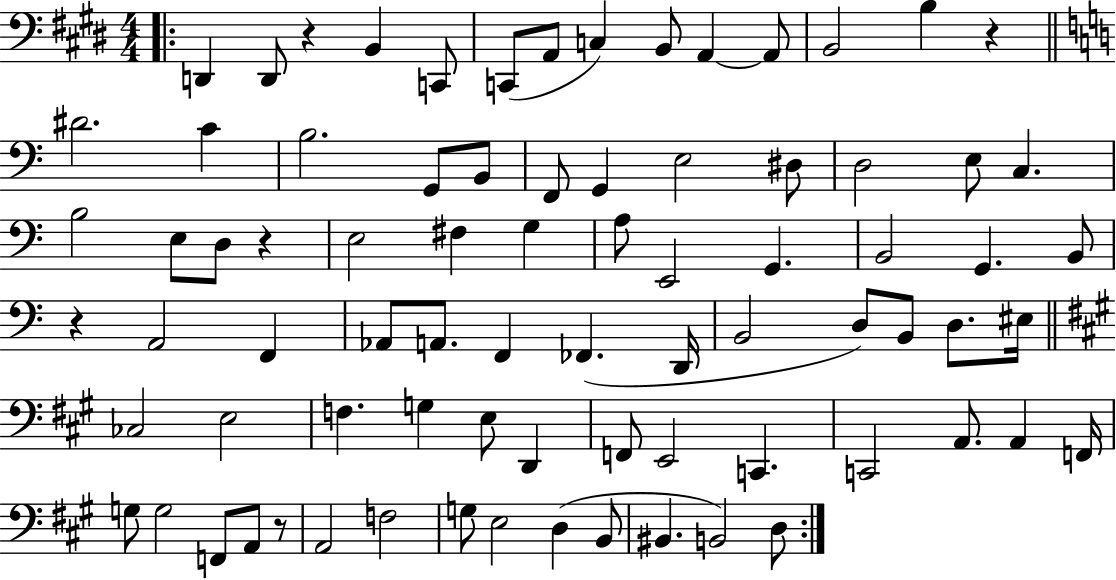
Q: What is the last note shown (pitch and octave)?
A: D3